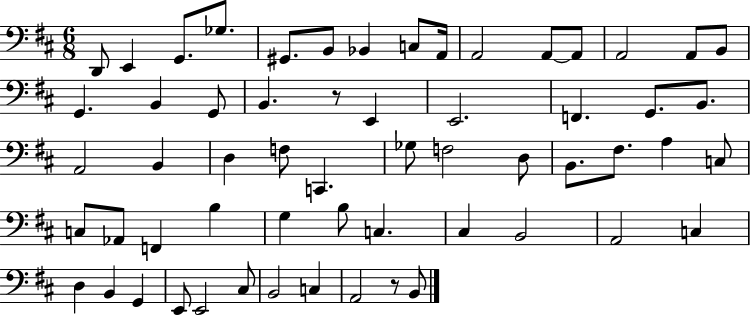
D2/e E2/q G2/e. Gb3/e. G#2/e. B2/e Bb2/q C3/e A2/s A2/h A2/e A2/e A2/h A2/e B2/e G2/q. B2/q G2/e B2/q. R/e E2/q E2/h. F2/q. G2/e. B2/e. A2/h B2/q D3/q F3/e C2/q. Gb3/e F3/h D3/e B2/e. F#3/e. A3/q C3/e C3/e Ab2/e F2/q B3/q G3/q B3/e C3/q. C#3/q B2/h A2/h C3/q D3/q B2/q G2/q E2/e E2/h C#3/e B2/h C3/q A2/h R/e B2/e